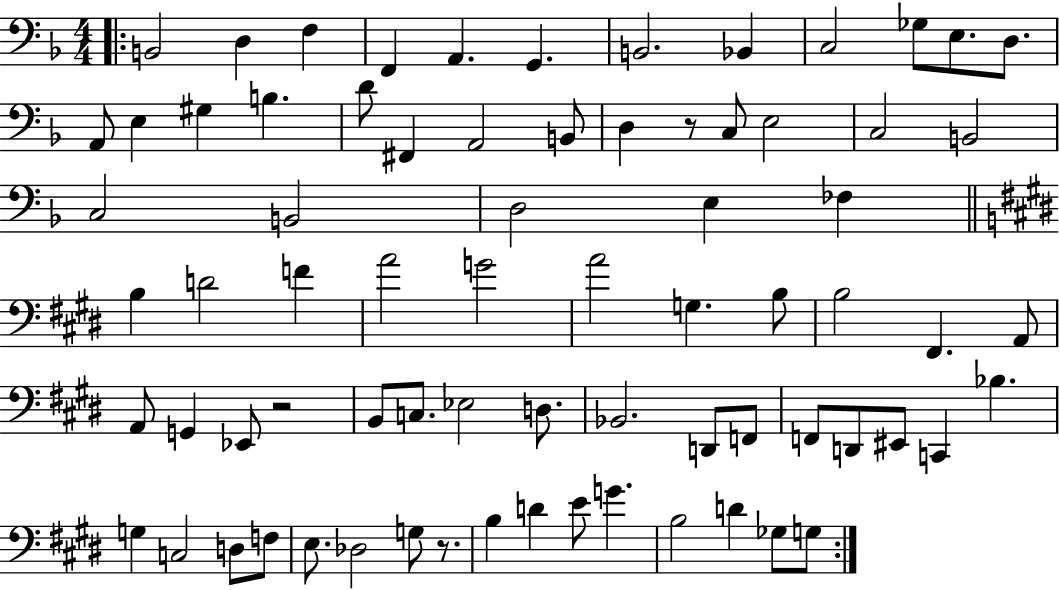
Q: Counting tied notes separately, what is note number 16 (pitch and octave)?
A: B3